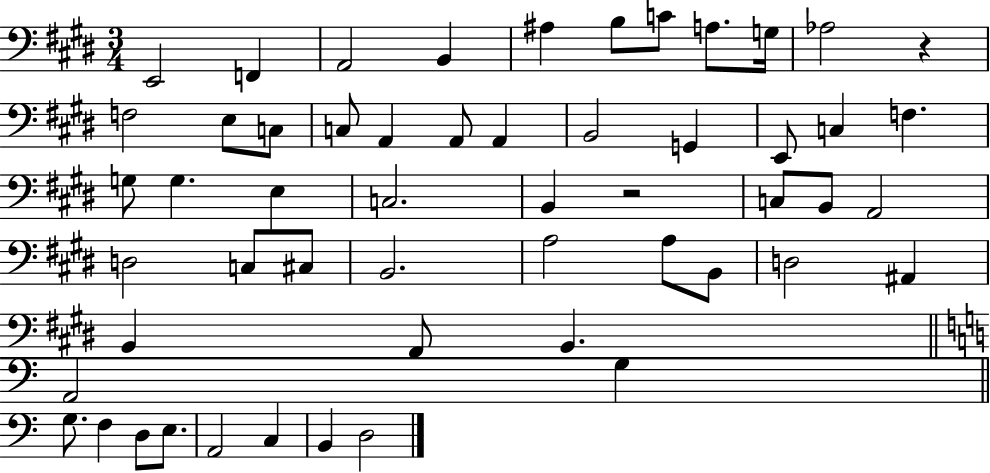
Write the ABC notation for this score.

X:1
T:
M:3/4
L:1/8
K:E clef=bass
E,,4 =F,,2 | A,,4 B,,2 | ^A,2 B, =C =A,3/2 =G,/2 | _A,4 z2 |
=F,4 E, =C, | =C, A,,2 A,, A,,2 | B,,4 =G,,2 | E,, =C,2 =F,3 |
=G, =G,3 E,2 | =C,6 | B,,2 z4 | =C, B,, A,,4 |
=D,4 =C, ^C, | B,,6 | A,4 A, B,, | =D,4 ^A,,2 |
B,,2 A,, B,,3 ||
K:Am clef=bass
A,,4 G,2 ||
K:C clef=bass
G,3/2 F,2 D, E,3/2 | A,,4 C,2 | B,,2 D,4 |]